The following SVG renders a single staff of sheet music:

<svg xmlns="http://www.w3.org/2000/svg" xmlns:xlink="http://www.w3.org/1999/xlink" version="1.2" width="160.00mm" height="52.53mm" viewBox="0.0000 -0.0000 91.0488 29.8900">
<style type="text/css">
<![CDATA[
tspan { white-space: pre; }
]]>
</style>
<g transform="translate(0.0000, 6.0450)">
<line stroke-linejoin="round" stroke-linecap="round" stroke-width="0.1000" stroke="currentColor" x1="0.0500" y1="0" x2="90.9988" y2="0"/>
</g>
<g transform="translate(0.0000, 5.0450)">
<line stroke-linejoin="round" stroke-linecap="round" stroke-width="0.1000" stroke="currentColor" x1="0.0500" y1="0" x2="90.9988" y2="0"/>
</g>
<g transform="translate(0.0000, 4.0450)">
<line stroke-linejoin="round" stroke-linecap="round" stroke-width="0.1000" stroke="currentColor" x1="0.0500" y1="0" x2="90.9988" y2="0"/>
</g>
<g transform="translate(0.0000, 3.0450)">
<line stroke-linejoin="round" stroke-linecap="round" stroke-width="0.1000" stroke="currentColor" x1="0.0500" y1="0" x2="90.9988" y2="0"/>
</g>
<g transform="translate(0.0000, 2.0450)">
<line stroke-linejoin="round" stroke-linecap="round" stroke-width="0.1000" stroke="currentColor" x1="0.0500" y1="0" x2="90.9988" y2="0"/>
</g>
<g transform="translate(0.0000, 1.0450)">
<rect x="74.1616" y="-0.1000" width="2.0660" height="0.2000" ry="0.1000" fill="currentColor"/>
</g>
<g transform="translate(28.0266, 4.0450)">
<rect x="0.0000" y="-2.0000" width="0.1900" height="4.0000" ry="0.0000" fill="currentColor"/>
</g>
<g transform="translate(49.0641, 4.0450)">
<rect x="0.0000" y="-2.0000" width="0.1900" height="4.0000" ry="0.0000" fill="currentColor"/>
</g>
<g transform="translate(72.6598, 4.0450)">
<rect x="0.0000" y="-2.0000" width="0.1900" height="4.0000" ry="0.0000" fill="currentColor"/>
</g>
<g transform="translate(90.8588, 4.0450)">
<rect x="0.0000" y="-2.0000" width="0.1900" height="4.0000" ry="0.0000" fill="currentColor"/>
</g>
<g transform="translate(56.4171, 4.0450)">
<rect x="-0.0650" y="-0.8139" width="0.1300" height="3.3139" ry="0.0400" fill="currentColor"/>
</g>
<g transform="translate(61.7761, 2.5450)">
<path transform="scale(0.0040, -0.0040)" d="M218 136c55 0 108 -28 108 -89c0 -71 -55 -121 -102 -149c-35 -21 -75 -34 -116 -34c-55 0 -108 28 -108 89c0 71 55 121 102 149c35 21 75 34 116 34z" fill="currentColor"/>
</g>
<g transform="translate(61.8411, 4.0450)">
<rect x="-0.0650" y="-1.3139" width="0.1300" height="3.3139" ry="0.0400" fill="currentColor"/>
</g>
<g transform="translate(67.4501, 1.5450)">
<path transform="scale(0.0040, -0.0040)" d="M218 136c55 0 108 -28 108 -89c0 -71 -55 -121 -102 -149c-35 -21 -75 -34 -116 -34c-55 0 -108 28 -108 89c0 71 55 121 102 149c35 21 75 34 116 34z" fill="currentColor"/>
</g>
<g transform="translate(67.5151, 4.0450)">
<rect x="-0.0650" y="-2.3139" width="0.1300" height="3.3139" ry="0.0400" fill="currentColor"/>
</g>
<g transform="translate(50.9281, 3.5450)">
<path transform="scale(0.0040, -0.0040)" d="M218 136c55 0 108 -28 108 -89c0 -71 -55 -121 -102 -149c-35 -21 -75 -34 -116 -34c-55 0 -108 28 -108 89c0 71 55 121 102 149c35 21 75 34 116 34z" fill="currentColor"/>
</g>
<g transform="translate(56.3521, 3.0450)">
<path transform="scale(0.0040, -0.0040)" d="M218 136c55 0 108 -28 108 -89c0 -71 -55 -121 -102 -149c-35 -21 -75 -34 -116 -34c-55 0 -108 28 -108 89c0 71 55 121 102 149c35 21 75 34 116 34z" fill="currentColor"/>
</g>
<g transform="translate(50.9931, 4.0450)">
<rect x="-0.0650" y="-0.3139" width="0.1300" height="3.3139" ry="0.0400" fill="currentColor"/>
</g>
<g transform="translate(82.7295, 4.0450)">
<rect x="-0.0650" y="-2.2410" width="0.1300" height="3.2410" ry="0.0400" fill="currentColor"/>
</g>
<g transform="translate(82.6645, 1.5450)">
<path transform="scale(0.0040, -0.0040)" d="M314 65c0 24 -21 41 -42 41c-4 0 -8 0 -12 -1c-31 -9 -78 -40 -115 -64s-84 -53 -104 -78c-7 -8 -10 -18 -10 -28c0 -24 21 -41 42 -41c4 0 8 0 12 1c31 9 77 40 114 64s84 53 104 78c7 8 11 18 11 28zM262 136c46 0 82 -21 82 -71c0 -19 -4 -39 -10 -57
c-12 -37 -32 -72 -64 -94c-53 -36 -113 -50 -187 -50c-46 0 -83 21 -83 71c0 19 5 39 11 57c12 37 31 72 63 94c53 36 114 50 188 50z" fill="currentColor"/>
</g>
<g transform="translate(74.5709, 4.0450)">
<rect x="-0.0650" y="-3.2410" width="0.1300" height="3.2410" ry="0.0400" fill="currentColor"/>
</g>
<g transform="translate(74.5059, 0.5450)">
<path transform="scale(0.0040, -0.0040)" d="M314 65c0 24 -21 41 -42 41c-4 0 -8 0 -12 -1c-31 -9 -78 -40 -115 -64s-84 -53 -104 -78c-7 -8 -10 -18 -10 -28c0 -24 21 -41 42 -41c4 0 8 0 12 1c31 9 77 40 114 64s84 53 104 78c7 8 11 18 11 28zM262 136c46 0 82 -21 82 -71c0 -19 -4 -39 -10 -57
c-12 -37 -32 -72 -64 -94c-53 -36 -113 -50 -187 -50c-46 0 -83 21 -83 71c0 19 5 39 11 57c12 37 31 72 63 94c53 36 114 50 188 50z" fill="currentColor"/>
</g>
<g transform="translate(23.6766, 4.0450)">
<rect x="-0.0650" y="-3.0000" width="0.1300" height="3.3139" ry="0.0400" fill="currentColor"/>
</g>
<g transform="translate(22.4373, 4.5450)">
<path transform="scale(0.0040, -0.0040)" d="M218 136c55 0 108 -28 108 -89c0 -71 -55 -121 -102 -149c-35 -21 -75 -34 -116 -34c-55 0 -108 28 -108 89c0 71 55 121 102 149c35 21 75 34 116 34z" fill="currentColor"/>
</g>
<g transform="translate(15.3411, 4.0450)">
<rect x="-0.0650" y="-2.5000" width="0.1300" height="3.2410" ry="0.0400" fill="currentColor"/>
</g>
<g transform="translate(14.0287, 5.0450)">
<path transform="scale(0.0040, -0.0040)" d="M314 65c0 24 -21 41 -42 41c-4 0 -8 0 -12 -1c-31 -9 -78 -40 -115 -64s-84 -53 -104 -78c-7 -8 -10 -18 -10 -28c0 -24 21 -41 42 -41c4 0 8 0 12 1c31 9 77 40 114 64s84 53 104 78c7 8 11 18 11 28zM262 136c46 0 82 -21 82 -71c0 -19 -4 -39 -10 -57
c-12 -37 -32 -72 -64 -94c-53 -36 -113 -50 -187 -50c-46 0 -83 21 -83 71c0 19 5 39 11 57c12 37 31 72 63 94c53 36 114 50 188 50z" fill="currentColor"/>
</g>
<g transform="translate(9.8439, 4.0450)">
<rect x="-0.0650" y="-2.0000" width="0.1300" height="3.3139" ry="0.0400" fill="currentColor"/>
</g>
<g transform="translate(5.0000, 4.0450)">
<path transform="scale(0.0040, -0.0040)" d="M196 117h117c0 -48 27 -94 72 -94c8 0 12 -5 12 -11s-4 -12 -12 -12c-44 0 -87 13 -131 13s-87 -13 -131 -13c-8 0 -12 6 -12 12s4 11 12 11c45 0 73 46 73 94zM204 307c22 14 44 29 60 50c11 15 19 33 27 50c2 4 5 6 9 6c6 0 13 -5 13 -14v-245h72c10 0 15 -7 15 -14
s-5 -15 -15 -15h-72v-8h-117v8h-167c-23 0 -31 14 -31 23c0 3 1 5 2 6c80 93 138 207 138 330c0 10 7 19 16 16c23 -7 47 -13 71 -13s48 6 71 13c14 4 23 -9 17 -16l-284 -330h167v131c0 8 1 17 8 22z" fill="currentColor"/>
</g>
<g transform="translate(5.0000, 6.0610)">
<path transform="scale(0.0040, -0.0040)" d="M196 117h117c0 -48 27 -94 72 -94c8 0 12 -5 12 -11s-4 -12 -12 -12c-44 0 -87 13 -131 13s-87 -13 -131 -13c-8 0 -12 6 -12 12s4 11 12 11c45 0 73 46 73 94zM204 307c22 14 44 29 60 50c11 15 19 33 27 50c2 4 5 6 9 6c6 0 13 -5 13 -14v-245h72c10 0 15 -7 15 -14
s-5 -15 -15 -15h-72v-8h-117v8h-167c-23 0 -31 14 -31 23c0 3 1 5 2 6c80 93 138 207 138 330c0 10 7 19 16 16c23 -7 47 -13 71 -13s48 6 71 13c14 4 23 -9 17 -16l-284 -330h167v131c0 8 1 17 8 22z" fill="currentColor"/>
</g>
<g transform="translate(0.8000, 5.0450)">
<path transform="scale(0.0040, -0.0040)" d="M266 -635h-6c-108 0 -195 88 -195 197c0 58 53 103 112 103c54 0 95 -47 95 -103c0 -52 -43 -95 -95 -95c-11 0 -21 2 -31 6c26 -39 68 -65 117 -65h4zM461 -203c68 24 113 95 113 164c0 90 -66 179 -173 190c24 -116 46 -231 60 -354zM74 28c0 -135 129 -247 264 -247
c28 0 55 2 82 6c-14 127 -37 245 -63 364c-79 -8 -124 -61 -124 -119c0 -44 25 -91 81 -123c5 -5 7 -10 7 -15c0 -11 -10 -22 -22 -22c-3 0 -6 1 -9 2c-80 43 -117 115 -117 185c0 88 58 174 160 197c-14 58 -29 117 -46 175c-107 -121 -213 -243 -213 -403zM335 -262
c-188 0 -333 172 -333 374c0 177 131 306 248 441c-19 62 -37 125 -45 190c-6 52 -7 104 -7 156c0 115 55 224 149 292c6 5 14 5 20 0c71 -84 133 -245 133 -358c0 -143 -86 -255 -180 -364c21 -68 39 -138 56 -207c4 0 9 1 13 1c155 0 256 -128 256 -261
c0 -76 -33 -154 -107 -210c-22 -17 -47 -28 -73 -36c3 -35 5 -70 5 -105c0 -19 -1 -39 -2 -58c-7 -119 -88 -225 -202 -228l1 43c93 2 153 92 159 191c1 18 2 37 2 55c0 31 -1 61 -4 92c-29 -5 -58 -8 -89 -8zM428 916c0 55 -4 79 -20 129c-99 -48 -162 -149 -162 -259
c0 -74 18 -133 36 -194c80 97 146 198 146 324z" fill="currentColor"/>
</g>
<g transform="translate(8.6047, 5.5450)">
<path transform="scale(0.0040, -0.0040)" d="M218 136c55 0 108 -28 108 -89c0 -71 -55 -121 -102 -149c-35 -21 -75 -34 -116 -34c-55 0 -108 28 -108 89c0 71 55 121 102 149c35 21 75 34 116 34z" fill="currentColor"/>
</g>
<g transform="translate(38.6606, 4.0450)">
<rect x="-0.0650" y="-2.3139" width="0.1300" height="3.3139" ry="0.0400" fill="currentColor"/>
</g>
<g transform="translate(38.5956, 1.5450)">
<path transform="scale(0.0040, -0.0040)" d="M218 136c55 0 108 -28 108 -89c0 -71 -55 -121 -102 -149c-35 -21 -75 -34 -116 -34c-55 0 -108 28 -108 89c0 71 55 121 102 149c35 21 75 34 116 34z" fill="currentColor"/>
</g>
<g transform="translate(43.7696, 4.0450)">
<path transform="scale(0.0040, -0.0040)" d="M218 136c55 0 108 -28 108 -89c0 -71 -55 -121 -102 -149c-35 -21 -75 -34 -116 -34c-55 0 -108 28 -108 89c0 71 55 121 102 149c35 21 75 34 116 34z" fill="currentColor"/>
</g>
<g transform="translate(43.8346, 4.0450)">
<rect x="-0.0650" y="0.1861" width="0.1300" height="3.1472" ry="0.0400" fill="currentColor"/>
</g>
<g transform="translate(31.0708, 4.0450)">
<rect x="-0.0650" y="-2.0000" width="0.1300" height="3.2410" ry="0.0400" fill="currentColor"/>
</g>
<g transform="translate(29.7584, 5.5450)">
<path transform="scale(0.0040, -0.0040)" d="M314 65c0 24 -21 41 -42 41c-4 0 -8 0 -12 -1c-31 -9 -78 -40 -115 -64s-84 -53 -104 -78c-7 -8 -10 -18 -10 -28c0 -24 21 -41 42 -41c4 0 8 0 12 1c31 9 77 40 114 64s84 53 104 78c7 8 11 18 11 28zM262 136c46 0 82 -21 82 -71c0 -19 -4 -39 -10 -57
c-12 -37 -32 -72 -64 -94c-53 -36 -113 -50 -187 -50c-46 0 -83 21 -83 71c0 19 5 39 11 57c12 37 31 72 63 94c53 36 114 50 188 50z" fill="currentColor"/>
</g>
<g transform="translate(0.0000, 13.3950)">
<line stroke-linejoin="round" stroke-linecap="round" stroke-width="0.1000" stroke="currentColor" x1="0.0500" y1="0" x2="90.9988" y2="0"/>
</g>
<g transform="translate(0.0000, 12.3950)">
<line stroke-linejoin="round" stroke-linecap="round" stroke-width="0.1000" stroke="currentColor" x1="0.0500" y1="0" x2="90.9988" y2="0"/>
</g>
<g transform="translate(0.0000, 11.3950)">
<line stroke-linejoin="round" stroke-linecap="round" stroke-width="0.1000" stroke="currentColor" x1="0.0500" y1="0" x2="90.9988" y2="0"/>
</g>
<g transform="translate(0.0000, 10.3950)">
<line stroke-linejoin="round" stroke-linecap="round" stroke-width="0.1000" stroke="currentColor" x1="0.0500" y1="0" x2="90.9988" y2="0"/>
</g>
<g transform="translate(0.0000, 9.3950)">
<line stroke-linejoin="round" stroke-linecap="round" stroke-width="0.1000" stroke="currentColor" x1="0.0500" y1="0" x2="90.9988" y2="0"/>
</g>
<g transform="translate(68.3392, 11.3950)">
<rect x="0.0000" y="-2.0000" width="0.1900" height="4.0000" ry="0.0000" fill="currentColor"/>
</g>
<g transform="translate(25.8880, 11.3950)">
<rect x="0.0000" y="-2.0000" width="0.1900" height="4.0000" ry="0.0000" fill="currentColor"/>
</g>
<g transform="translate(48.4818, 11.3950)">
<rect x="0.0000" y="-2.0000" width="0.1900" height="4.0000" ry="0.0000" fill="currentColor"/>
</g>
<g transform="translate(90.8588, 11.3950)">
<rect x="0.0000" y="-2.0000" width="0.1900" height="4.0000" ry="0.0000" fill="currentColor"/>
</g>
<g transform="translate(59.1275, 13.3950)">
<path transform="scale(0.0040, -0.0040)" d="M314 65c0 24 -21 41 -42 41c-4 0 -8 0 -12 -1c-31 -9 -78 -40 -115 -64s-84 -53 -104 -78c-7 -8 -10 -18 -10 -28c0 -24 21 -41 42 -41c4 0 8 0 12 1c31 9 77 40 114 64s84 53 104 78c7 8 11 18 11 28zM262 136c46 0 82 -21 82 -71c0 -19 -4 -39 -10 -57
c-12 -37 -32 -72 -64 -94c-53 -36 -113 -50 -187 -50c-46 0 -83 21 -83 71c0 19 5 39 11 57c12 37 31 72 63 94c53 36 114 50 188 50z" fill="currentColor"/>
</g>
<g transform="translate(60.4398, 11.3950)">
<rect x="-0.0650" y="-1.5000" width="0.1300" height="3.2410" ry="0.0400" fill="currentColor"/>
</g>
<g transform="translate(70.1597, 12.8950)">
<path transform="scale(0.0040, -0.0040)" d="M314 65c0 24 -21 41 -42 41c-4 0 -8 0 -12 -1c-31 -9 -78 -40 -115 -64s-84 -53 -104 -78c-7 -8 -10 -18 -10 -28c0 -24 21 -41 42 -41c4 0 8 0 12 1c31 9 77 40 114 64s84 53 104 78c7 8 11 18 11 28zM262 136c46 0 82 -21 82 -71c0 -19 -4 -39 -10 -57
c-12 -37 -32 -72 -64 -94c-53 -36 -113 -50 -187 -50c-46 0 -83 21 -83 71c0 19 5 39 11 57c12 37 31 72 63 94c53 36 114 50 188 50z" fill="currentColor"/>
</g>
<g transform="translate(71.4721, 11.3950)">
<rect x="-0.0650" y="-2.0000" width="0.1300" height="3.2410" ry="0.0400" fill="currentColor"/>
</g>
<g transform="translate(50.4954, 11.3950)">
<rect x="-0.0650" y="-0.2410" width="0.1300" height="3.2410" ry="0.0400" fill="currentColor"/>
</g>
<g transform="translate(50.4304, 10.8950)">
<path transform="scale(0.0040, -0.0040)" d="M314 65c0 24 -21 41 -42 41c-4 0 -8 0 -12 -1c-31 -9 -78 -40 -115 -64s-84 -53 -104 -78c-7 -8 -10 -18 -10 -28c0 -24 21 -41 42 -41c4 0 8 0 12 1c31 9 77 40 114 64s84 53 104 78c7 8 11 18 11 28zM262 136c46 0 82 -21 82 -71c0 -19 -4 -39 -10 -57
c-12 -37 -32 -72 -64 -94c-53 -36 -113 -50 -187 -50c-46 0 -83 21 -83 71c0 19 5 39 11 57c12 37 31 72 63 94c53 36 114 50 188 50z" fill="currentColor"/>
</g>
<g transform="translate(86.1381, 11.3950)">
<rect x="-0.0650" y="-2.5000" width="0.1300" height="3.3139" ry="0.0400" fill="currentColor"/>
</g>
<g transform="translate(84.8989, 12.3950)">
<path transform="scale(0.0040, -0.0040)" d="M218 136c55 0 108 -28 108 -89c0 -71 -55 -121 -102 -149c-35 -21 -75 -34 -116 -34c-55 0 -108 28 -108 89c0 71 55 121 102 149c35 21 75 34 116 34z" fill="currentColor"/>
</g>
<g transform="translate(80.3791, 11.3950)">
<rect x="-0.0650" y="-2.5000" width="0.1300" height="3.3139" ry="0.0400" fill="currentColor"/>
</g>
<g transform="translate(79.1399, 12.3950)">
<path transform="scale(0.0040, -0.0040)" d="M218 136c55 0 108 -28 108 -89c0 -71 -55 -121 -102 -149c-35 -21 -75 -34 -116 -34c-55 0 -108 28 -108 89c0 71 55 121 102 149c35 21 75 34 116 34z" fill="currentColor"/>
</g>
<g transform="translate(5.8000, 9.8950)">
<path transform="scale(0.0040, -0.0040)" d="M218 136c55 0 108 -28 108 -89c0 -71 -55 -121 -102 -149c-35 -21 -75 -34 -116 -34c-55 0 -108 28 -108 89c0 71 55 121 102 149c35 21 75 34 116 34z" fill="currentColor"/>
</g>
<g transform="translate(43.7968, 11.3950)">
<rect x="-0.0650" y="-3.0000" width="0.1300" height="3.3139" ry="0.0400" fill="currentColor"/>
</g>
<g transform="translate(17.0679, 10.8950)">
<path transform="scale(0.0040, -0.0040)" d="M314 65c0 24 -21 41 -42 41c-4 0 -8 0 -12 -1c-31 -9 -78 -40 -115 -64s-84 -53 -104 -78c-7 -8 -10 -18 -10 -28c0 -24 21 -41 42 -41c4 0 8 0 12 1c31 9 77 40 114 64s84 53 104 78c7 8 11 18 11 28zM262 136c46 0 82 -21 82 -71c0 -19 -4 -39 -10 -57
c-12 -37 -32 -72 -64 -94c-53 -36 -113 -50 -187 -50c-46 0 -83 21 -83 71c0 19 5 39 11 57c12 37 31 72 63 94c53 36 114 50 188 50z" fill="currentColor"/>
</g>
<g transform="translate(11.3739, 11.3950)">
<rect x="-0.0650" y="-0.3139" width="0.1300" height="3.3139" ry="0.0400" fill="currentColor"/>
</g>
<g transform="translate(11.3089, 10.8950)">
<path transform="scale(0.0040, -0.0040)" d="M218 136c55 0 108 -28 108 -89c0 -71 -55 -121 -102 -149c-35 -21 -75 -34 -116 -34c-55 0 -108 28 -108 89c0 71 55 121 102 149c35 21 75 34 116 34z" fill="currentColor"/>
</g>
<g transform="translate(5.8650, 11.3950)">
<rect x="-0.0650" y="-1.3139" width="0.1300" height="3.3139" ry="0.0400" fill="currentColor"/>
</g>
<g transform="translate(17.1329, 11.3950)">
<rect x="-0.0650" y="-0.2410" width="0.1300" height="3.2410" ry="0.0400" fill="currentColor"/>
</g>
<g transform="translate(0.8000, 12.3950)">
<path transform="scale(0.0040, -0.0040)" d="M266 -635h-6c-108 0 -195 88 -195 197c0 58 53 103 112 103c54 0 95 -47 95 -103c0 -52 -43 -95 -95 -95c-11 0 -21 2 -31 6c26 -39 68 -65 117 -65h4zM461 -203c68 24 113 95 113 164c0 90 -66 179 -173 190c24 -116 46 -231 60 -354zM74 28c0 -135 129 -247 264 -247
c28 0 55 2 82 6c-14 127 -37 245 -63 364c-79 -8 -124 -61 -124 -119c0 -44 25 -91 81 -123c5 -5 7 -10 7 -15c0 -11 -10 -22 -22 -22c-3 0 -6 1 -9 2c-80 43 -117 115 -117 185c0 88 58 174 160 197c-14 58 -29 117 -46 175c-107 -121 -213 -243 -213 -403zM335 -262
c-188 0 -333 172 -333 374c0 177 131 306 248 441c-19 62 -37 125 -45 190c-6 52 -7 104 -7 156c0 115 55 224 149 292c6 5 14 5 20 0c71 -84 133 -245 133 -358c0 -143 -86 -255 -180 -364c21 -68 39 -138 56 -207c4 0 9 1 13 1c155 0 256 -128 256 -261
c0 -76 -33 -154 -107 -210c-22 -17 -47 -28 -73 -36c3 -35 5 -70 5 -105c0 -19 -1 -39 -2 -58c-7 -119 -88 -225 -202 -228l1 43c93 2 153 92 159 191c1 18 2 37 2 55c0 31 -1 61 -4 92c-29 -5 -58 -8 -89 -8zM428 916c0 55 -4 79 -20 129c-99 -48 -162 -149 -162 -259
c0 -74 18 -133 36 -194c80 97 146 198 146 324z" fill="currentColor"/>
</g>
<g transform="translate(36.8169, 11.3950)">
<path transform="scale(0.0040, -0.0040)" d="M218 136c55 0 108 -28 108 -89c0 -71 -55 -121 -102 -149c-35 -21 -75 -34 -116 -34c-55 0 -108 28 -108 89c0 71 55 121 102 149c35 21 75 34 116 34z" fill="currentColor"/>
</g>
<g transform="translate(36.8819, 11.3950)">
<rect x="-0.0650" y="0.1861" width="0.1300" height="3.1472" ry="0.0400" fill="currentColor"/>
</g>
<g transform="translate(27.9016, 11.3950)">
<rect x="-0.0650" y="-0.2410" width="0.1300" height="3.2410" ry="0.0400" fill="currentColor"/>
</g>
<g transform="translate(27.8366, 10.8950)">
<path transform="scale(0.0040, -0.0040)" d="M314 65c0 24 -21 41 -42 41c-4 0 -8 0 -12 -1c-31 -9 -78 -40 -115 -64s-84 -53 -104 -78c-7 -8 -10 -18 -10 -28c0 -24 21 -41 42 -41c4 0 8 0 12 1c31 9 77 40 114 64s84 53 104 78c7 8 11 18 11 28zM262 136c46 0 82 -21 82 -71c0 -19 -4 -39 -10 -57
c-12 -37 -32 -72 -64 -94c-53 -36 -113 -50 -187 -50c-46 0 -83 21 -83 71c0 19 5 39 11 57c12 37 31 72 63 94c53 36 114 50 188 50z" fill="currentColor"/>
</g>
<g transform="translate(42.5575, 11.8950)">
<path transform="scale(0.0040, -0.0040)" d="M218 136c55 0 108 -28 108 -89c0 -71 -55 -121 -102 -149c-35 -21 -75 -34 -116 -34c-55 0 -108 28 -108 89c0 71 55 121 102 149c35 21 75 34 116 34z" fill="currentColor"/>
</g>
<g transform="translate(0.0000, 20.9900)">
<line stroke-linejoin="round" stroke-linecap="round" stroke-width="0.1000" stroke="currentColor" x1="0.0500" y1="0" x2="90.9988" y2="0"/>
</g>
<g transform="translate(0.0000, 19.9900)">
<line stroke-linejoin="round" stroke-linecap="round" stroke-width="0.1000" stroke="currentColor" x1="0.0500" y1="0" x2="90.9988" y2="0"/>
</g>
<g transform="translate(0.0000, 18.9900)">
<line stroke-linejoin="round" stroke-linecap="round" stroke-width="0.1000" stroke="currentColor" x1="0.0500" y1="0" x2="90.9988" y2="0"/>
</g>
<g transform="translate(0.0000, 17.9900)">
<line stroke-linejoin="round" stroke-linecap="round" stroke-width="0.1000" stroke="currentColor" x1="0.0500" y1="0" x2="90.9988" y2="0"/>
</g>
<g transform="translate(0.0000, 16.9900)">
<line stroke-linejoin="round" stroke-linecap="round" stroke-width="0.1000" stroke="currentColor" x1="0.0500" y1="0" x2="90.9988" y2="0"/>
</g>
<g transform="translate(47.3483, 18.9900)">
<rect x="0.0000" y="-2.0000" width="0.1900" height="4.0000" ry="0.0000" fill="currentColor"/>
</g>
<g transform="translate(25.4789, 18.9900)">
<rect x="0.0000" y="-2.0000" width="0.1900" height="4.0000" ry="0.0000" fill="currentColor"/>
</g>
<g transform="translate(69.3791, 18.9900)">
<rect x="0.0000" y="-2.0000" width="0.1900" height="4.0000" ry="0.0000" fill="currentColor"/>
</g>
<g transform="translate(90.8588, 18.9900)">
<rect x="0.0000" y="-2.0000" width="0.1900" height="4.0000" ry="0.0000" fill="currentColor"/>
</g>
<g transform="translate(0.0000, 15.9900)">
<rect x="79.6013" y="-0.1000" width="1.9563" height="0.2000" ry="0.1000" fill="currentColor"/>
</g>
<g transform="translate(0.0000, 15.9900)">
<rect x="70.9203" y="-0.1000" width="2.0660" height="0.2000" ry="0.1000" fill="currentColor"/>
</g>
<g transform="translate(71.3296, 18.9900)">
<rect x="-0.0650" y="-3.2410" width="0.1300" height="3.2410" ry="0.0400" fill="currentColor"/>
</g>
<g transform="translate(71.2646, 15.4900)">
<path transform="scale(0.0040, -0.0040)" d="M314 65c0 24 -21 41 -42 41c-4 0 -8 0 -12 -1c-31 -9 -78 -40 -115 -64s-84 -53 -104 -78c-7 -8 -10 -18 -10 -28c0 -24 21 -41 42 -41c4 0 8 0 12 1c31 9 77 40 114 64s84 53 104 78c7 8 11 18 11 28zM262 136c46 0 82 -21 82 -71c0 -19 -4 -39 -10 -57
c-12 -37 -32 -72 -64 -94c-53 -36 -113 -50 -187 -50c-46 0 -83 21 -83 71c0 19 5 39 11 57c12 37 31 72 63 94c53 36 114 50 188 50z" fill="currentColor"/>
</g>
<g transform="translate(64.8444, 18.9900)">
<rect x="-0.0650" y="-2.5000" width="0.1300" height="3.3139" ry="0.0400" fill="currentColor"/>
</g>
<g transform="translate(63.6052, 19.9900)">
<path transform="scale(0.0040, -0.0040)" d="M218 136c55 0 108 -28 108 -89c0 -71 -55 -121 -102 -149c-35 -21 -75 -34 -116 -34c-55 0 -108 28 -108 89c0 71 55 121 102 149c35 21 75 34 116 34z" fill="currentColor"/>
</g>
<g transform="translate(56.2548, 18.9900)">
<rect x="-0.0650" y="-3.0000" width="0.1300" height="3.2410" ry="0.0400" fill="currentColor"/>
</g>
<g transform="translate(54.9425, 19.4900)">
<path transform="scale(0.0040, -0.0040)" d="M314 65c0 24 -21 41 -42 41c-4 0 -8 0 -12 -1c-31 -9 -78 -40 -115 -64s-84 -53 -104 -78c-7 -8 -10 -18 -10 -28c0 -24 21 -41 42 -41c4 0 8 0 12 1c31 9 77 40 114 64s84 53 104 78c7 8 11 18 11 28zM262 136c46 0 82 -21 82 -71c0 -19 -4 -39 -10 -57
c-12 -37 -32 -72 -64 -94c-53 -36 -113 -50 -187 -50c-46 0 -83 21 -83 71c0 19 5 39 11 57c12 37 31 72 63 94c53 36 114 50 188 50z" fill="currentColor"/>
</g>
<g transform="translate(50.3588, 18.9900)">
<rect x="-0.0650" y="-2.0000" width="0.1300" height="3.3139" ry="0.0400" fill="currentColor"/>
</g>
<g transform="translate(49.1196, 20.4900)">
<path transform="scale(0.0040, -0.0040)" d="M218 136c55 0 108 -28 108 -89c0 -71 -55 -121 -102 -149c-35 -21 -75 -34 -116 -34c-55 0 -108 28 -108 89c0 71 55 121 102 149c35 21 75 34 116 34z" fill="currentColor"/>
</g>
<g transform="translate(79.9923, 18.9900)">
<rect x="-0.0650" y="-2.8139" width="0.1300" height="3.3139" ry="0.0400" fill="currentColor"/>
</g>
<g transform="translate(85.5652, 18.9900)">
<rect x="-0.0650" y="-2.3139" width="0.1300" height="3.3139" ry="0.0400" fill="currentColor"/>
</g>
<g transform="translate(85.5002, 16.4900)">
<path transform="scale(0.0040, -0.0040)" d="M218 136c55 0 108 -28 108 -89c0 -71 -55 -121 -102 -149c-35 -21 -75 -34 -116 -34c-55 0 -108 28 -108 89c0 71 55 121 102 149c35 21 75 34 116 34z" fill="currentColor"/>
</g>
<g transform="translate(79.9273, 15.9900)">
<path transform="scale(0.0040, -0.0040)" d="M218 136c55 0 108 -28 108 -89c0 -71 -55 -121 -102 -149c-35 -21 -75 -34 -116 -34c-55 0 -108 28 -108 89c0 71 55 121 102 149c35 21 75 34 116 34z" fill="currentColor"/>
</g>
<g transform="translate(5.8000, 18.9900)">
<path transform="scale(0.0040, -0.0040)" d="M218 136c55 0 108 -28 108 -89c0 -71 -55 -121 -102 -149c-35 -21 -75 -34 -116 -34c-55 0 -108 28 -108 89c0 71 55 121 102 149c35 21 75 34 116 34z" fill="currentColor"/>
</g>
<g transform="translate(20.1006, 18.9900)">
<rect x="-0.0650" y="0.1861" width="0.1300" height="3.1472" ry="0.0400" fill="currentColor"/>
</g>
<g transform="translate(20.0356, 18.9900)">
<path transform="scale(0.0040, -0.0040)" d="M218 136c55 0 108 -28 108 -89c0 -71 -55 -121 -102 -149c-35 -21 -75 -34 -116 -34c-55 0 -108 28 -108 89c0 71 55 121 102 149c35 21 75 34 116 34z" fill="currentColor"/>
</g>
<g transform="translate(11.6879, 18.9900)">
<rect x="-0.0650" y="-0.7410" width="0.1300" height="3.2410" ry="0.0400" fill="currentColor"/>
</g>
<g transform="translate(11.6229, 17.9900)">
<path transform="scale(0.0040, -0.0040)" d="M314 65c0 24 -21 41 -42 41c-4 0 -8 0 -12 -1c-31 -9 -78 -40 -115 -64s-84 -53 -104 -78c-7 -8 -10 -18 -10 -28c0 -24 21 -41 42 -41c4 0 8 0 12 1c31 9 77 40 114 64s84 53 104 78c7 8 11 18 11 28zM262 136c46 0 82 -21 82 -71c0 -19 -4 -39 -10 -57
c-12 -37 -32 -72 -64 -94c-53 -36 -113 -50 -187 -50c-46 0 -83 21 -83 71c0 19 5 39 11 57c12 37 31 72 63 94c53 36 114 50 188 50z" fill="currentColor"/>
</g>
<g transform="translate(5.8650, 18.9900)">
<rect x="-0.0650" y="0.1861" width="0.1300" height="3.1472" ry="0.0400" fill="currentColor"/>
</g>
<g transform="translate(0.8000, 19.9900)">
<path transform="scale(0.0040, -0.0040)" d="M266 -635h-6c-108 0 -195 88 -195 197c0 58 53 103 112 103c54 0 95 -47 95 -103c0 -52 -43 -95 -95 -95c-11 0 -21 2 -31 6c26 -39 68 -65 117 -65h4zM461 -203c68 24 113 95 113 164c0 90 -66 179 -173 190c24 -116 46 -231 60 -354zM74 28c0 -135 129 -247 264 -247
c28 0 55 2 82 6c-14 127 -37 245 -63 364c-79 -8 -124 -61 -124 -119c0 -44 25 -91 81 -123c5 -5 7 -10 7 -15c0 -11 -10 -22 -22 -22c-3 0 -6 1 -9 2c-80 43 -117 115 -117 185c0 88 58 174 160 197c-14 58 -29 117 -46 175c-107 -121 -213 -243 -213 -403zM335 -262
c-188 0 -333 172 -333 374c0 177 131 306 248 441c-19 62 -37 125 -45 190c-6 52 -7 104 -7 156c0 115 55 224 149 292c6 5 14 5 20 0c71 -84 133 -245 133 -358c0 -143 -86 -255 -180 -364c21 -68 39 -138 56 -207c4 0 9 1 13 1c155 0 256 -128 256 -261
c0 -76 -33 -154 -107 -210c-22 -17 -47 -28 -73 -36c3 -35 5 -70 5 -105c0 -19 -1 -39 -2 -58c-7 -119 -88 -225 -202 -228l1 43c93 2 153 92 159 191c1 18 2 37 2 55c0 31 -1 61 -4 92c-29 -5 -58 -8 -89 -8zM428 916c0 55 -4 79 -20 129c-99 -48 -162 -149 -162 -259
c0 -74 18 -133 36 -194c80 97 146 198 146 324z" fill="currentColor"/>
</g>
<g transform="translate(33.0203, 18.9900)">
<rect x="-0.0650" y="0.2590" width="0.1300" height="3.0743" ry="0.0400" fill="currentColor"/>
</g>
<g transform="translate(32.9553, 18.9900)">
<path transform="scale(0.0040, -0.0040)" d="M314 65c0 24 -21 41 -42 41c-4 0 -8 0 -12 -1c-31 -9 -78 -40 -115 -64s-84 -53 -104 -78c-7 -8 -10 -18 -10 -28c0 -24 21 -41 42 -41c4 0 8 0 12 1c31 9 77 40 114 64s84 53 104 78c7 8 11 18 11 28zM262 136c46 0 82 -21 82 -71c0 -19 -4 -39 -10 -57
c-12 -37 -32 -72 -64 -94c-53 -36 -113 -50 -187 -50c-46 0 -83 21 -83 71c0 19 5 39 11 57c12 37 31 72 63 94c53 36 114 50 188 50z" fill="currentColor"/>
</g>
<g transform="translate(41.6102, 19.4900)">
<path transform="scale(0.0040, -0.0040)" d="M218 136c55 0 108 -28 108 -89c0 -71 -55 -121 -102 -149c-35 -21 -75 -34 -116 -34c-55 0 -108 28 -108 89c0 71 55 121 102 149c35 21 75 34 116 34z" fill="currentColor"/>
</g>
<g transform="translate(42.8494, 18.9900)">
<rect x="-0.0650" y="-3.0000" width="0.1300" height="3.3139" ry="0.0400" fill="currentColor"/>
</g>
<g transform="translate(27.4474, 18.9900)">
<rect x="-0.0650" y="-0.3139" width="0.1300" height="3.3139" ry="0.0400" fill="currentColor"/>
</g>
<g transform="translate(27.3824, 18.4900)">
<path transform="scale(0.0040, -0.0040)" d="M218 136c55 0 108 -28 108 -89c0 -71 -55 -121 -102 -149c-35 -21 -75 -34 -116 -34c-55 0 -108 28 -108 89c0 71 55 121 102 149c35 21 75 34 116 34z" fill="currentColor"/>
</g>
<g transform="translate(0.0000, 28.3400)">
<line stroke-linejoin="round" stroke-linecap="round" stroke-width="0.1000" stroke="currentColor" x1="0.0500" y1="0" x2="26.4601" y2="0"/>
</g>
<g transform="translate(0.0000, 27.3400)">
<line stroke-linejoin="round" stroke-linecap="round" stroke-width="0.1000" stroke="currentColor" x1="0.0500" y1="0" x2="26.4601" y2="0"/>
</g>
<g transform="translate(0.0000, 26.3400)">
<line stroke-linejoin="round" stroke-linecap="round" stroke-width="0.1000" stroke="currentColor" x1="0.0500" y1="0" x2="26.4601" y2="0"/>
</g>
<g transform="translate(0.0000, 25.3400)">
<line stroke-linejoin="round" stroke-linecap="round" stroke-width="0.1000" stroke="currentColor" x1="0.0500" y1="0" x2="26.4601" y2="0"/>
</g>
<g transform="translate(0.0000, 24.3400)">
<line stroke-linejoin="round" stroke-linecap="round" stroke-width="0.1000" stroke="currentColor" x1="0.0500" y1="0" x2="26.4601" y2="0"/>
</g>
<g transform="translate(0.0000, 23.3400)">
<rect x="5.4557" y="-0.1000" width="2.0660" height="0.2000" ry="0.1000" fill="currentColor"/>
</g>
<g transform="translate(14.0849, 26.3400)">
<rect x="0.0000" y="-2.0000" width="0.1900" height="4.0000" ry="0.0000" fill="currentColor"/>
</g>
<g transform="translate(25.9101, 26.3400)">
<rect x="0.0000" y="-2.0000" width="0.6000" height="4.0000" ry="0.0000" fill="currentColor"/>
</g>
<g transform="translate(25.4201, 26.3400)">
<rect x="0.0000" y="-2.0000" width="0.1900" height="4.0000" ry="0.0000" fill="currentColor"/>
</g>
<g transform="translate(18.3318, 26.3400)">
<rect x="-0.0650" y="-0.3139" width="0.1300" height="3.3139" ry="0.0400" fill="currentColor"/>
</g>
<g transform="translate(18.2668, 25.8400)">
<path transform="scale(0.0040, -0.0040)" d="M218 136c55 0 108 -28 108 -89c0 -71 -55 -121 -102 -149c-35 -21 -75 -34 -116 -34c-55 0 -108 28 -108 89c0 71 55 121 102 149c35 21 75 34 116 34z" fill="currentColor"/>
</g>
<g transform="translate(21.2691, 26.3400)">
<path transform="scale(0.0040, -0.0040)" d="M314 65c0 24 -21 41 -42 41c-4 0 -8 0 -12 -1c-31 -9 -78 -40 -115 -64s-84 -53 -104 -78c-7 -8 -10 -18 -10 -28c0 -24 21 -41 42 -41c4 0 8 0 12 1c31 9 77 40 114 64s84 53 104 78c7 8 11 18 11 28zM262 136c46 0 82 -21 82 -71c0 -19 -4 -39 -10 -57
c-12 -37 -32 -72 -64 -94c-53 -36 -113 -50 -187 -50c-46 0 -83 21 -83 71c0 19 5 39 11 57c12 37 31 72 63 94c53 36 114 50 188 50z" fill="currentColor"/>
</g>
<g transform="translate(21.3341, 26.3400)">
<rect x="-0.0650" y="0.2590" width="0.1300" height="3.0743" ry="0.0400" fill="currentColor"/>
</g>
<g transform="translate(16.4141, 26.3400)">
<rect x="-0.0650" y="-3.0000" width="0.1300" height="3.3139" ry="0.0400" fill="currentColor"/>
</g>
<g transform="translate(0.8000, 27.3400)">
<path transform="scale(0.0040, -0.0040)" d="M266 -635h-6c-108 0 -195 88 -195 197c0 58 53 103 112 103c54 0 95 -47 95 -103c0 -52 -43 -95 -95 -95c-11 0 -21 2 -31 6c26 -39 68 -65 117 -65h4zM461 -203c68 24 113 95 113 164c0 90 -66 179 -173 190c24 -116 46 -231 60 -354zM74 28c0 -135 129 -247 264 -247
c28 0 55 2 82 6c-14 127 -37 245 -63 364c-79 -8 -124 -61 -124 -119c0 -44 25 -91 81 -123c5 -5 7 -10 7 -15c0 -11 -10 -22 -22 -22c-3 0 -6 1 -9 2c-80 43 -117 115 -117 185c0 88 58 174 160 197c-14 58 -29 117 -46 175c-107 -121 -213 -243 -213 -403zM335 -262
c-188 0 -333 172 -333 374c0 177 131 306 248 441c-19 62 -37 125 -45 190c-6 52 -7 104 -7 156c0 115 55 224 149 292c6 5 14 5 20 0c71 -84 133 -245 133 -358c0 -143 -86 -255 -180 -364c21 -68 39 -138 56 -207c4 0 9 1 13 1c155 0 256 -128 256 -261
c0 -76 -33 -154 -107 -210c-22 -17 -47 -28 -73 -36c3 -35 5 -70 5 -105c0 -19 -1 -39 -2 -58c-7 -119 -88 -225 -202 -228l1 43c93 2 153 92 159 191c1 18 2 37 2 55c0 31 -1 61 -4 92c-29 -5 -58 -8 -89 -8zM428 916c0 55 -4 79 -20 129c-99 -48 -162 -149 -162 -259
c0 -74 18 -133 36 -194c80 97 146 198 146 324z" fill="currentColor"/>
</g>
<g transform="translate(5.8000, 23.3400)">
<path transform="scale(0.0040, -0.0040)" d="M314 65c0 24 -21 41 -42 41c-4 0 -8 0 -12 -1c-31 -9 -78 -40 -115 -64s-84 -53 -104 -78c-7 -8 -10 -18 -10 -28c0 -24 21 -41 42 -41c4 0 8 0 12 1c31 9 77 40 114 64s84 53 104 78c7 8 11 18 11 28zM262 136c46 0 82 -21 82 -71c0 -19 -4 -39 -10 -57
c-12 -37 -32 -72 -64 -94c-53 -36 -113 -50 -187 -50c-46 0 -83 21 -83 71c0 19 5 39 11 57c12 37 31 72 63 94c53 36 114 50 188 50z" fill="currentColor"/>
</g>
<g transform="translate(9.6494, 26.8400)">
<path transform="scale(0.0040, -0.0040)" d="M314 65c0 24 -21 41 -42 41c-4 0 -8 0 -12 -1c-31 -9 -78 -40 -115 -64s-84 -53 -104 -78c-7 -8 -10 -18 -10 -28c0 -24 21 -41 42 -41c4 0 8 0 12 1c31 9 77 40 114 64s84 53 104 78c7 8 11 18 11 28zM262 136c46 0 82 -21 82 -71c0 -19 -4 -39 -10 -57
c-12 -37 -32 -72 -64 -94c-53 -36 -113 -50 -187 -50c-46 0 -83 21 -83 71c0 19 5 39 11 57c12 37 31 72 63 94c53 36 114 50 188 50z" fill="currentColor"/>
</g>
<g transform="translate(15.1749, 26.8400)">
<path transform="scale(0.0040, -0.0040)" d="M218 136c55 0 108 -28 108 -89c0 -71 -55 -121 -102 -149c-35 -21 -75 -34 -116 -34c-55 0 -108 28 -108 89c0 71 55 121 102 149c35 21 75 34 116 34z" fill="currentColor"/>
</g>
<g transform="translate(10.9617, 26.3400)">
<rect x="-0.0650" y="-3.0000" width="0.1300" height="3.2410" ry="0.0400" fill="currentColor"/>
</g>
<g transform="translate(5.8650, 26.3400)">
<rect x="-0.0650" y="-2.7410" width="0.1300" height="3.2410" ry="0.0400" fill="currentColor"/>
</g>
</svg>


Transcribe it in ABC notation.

X:1
T:
M:4/4
L:1/8
K:C
F2 G4 A2 | F4 g2 B2 | c2 d2 e2 g2 | b4 g4 |
e2 c2 c4 | c4 B2 A2 | c4 E4 | F4 G2 G2 |
B2 d4 B2 | c2 B4 A2 | F2 A4 G2 | b4 a2 g2 |
a4 A4 | A2 c2 B4 |]